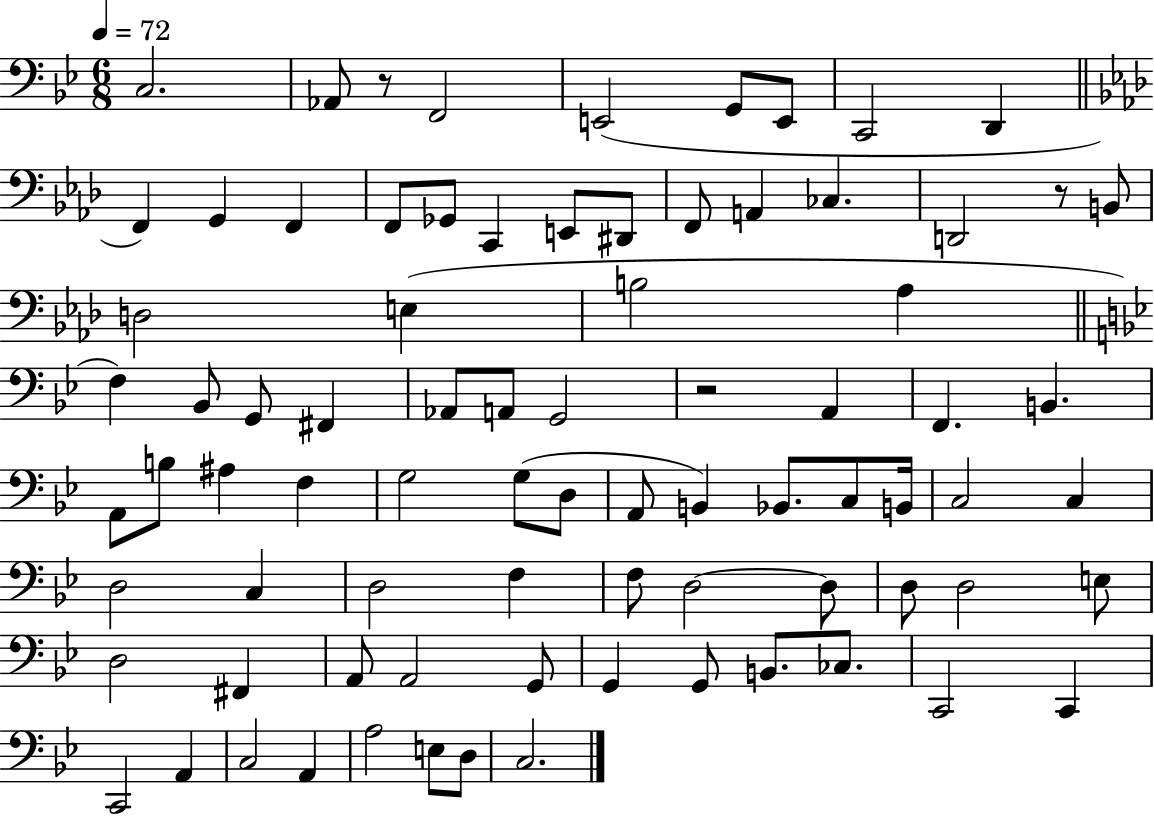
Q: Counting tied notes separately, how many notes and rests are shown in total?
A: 81